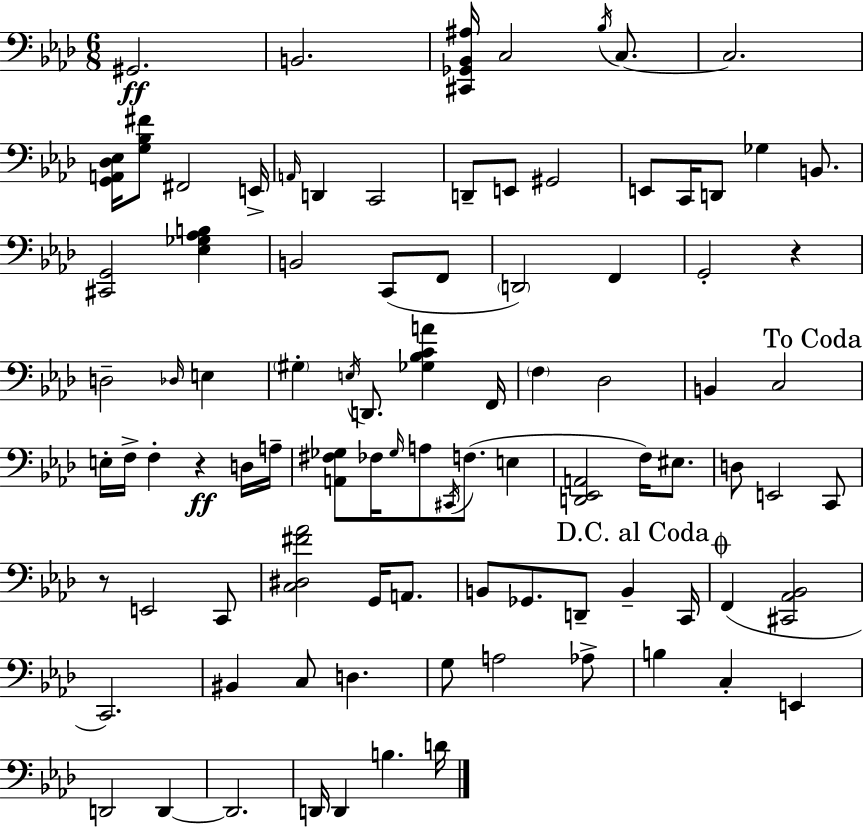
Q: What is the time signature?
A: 6/8